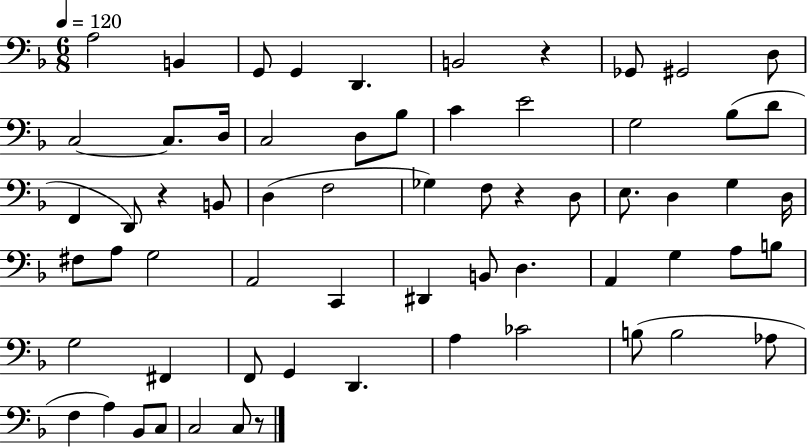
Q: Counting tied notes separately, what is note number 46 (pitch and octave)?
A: F#2